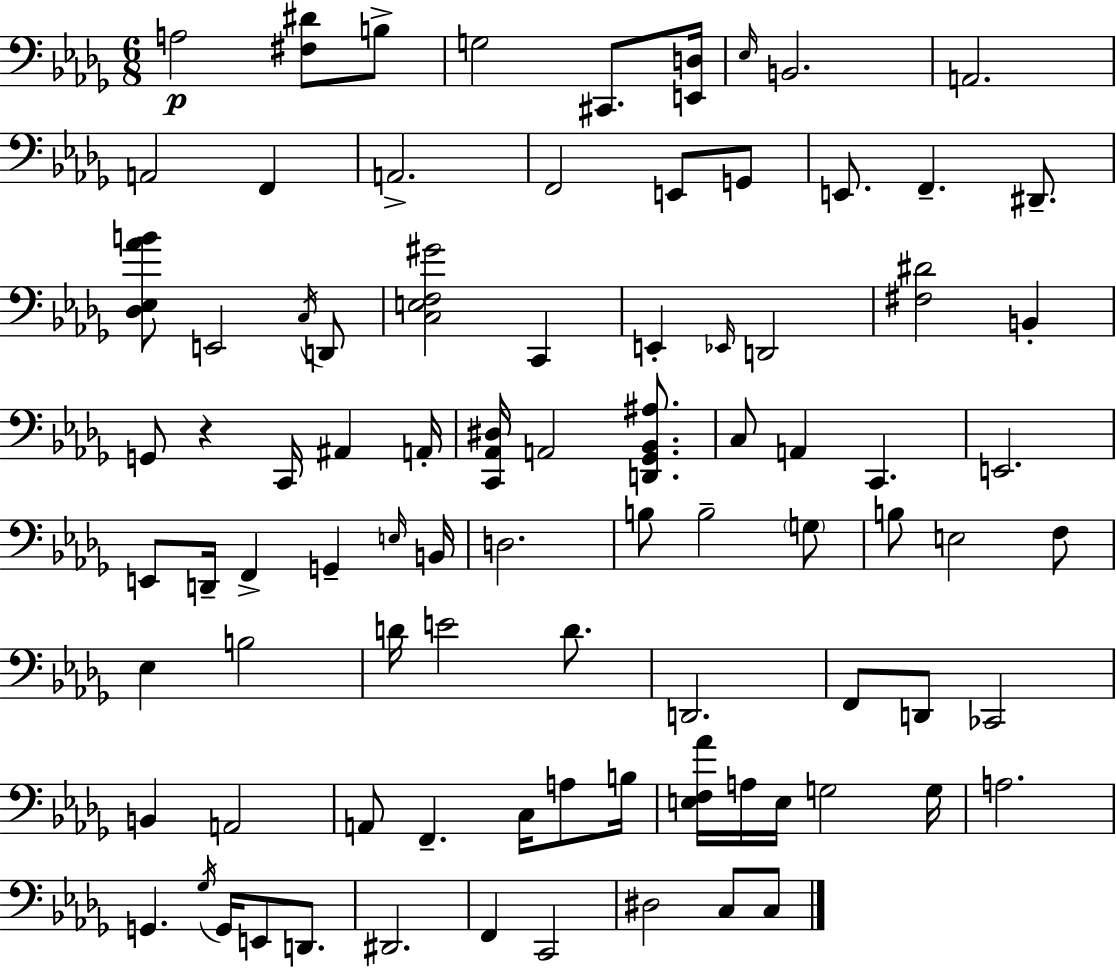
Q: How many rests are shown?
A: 1